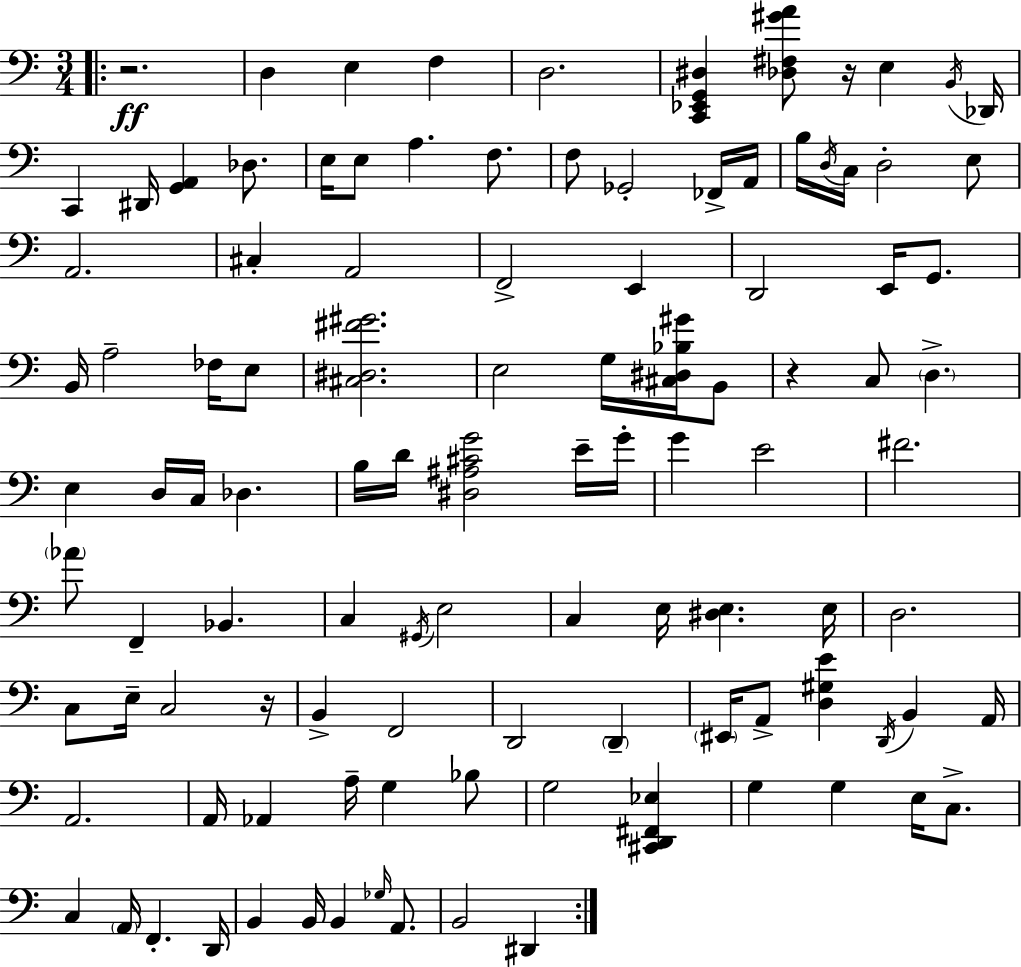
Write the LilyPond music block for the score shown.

{
  \clef bass
  \numericTimeSignature
  \time 3/4
  \key a \minor
  \repeat volta 2 { \bar ".|:" r2.\ff | d4 e4 f4 | d2. | <c, ees, g, dis>4 <des fis gis' a'>8 r16 e4 \acciaccatura { b,16 } des,16 | \break c,4 dis,16 <g, a,>4 des8. | e16 e8 a4. f8. | f8 ges,2-. fes,16-> a,16 | b16 \acciaccatura { d16 } c16 d2-. e8 | \break a,2. | cis4-. a,2 | f,2-> e,4 | d,2 e,16 g,8. | \break b,16 a2-- fes16 e8 | <cis dis fis' gis'>2. | e2 g16 <cis dis bes gis'>16 b,8 | r4 c8 \parenthesize d4.-> | \break e4 d16 c16 des4. | b16 d'16 <dis ais cis' g'>2 e'16-- g'16-. | g'4 e'2 | fis'2. | \break \parenthesize aes'8 f,4-- bes,4. | c4 \acciaccatura { gis,16 } e2 | c4 e16 <dis e>4. e16 | d2. | \break c8 e16-- c2 r16 | b,4-> f,2 | d,2 \parenthesize d,4-- | \parenthesize eis,16 a,8-> <d gis e'>4 \acciaccatura { d,16 } b,4 a,16 | \break a,2. | a,16 aes,4 a16-- g4 bes8 | g2 <cis, d, fis, ees>4 | g4 g4 e16 c8.-> | \break c4 \parenthesize a,16 f,4.-. d,16 | b,4 b,16 b,4 \grace { ges16 } a,8. | b,2 dis,4 | }
}